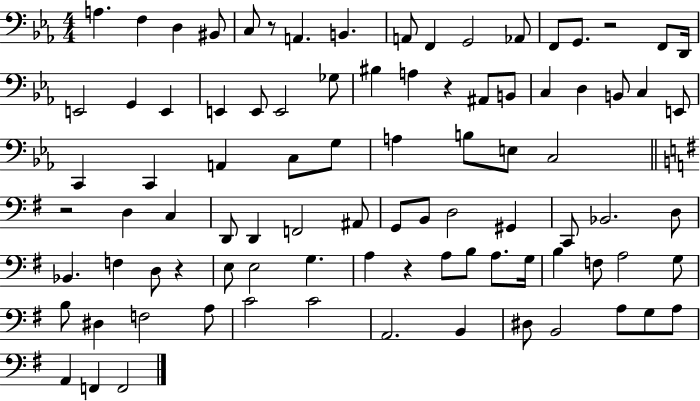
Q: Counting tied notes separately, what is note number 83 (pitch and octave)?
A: F2